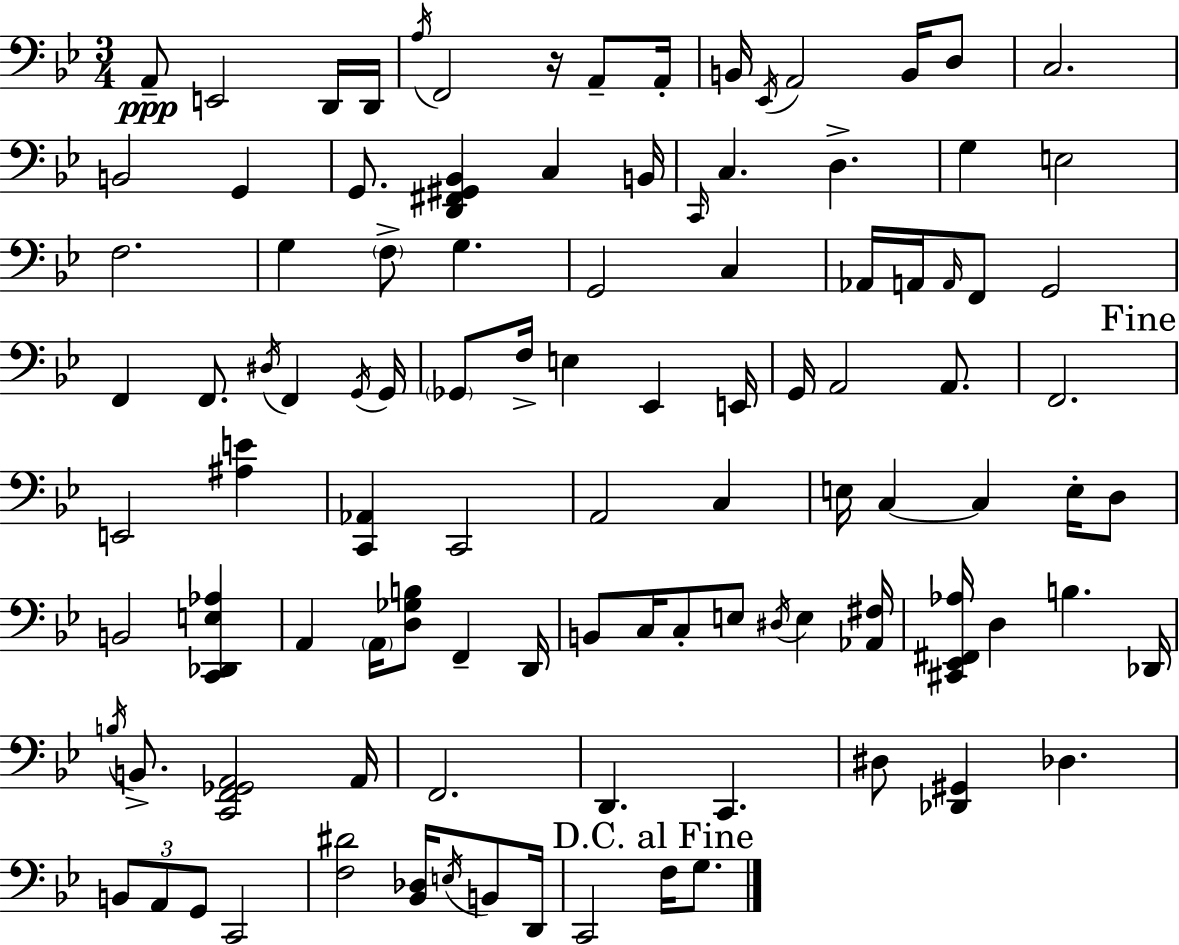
{
  \clef bass
  \numericTimeSignature
  \time 3/4
  \key g \minor
  a,8--\ppp e,2 d,16 d,16 | \acciaccatura { a16 } f,2 r16 a,8-- a,16-. | b,16 \acciaccatura { ees,16 } a,2 b,16 d8 | c2. | \break b,2 g,4 | g,8. <d, fis, gis, bes,>4 c4 b,16 | \grace { c,16 } c4. d4.-> | g4 e2 | \break f2. | g4 \parenthesize f8-> g4. | g,2 c4 | aes,16 a,16 \grace { a,16 } f,8 g,2 | \break f,4 f,8. \acciaccatura { dis16 } f,4 \acciaccatura { g,16 } g,16 | \parenthesize ges,8 f16-> e4 ees,4 e,16 | g,16 a,2 a,8. | f,2. | \break \once \override Score.RehearsalMark.break-visibility = #begin-of-line-invisible \once \override Score.RehearsalMark.self-alignment-X = #RIGHT \mark "Fine" e,2 <ais e'>4 | <c, aes,>4 c,2 | a,2 c4 | e16 c4~ c4 e16-. d8 | \break b,2 <c, des, e aes>4 | a,4 \parenthesize a,16 <d ges b>8 f,4-- d,16 | b,8 c16 c8-. e8 \acciaccatura { dis16 } e4 <aes, fis>16 | <cis, ees, fis, aes>16 d4 b4. des,16 | \break \acciaccatura { b16 } b,8.-> <c, f, ges, a,>2 a,16 | f,2. | d,4. c,4. | dis8 <des, gis,>4 des4. | \break \tuplet 3/2 { b,8 a,8 g,8 } c,2 | <f dis'>2 <bes, des>16 \acciaccatura { e16 } b,8 d,16 | c,2 f16 g8. | \once \override Score.RehearsalMark.break-visibility = #begin-of-line-invisible \once \override Score.RehearsalMark.self-alignment-X = #RIGHT \mark "D.C. al Fine" \bar "|."
}